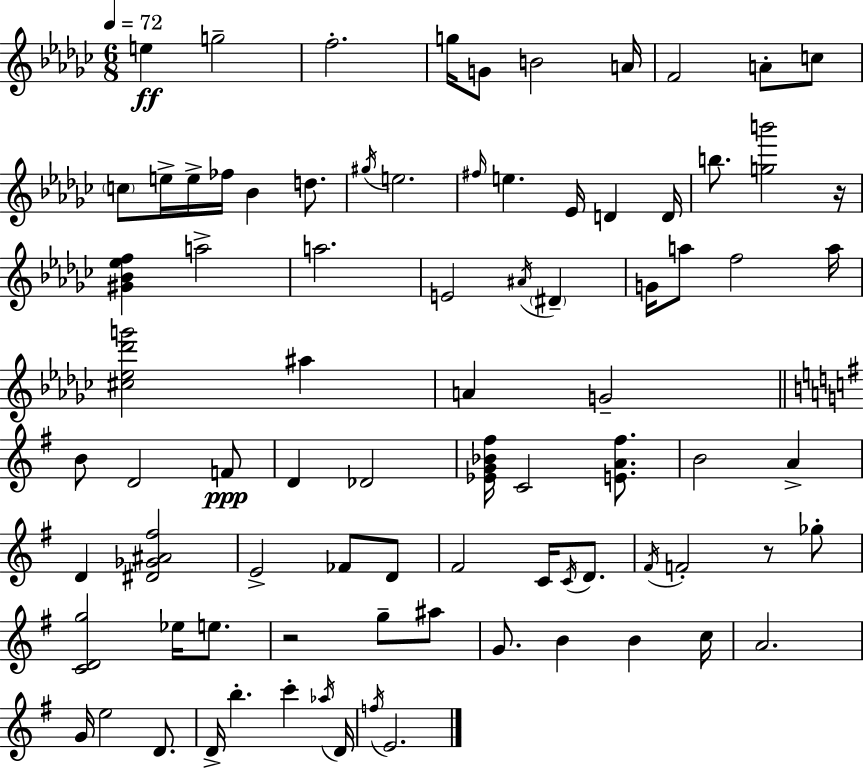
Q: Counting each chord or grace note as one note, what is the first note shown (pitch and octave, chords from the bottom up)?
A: E5